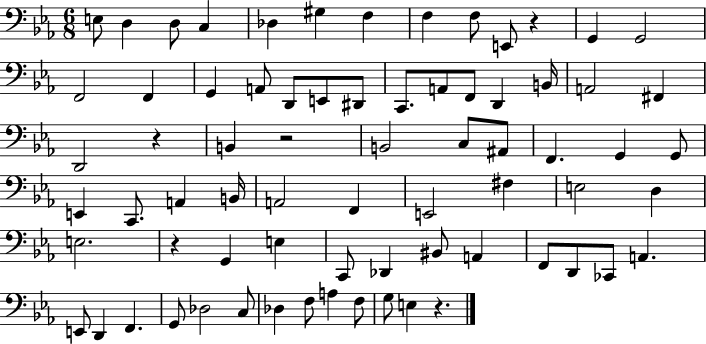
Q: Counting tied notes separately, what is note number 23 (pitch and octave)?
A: D2